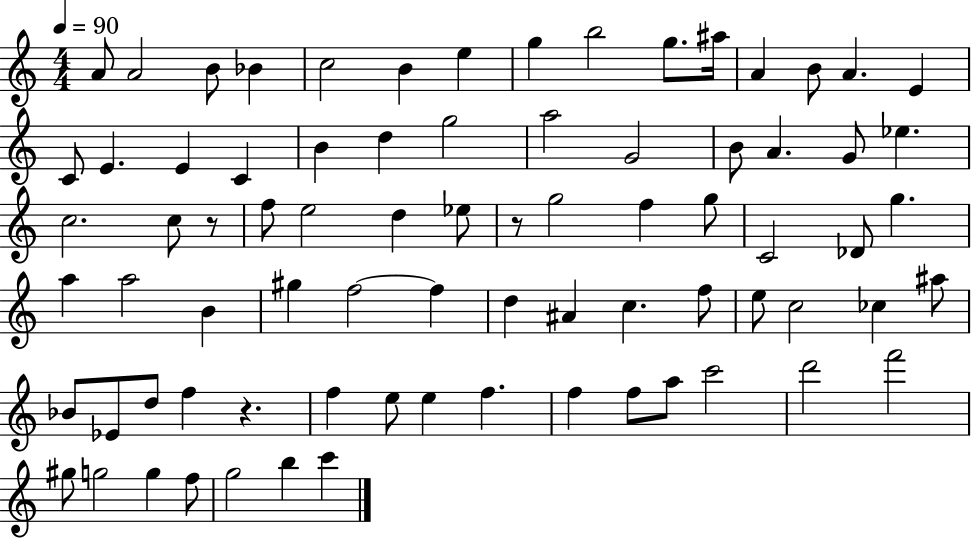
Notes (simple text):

A4/e A4/h B4/e Bb4/q C5/h B4/q E5/q G5/q B5/h G5/e. A#5/s A4/q B4/e A4/q. E4/q C4/e E4/q. E4/q C4/q B4/q D5/q G5/h A5/h G4/h B4/e A4/q. G4/e Eb5/q. C5/h. C5/e R/e F5/e E5/h D5/q Eb5/e R/e G5/h F5/q G5/e C4/h Db4/e G5/q. A5/q A5/h B4/q G#5/q F5/h F5/q D5/q A#4/q C5/q. F5/e E5/e C5/h Cb5/q A#5/e Bb4/e Eb4/e D5/e F5/q R/q. F5/q E5/e E5/q F5/q. F5/q F5/e A5/e C6/h D6/h F6/h G#5/e G5/h G5/q F5/e G5/h B5/q C6/q